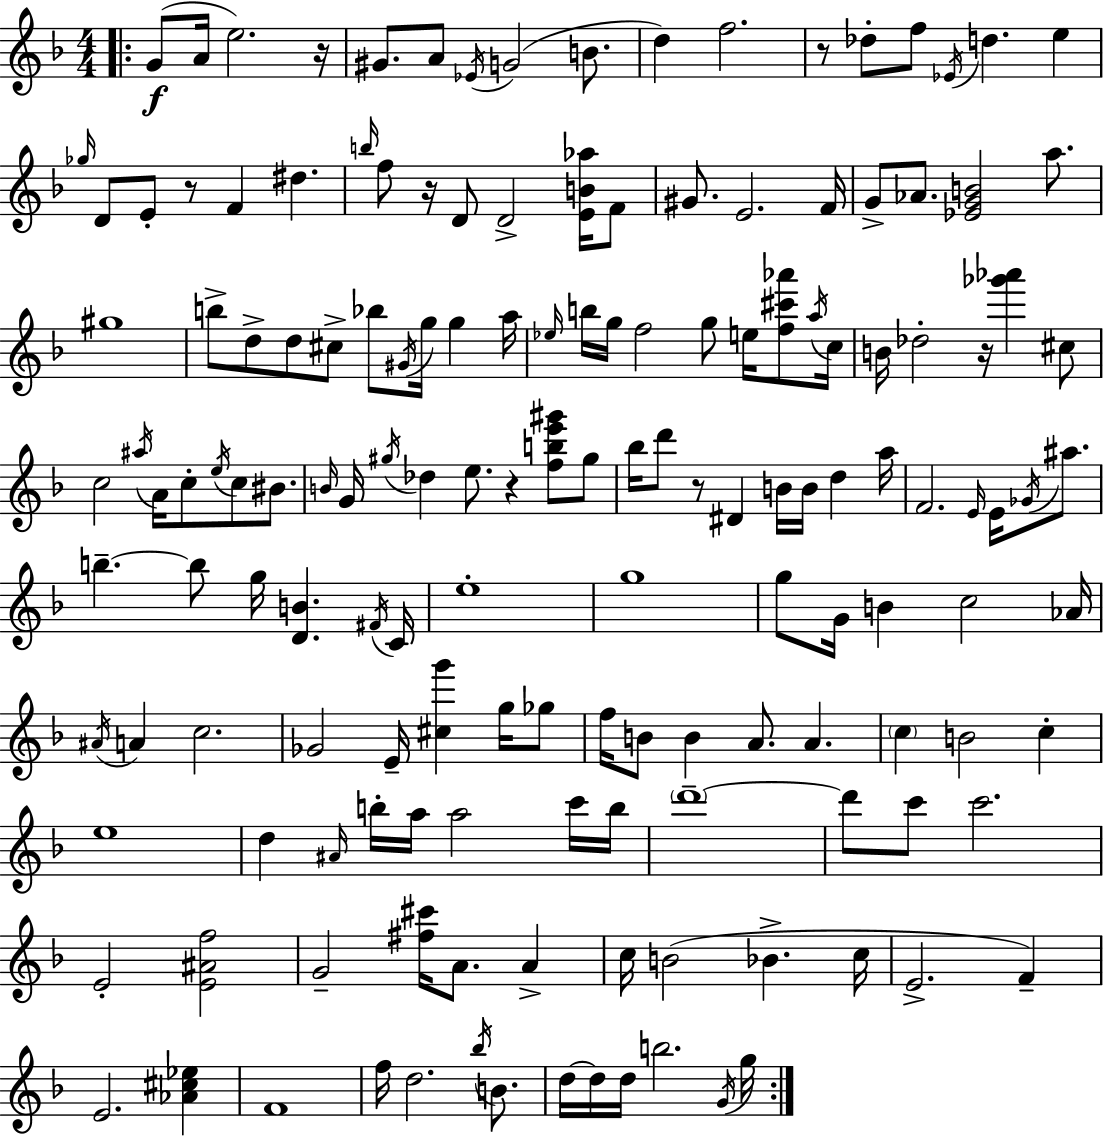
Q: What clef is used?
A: treble